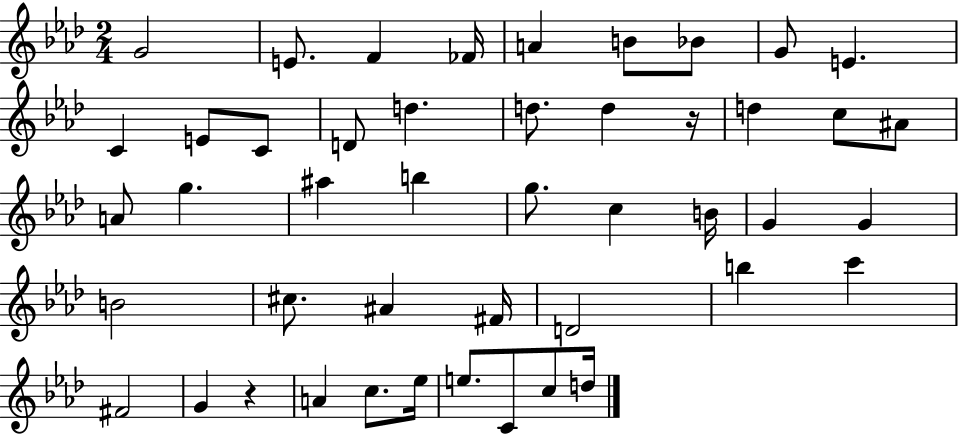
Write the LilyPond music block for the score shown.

{
  \clef treble
  \numericTimeSignature
  \time 2/4
  \key aes \major
  g'2 | e'8. f'4 fes'16 | a'4 b'8 bes'8 | g'8 e'4. | \break c'4 e'8 c'8 | d'8 d''4. | d''8. d''4 r16 | d''4 c''8 ais'8 | \break a'8 g''4. | ais''4 b''4 | g''8. c''4 b'16 | g'4 g'4 | \break b'2 | cis''8. ais'4 fis'16 | d'2 | b''4 c'''4 | \break fis'2 | g'4 r4 | a'4 c''8. ees''16 | e''8. c'8 c''8 d''16 | \break \bar "|."
}